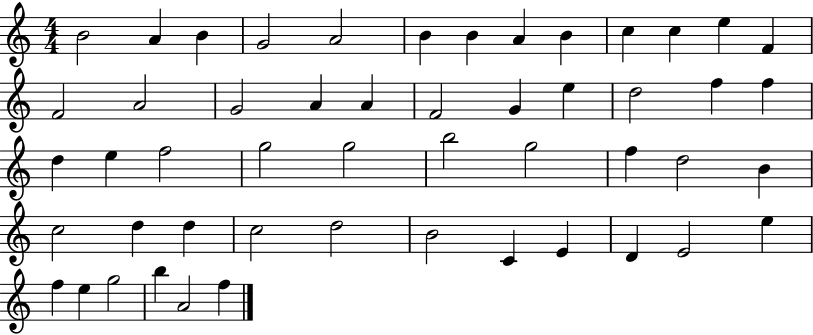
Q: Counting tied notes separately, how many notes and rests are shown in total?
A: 51